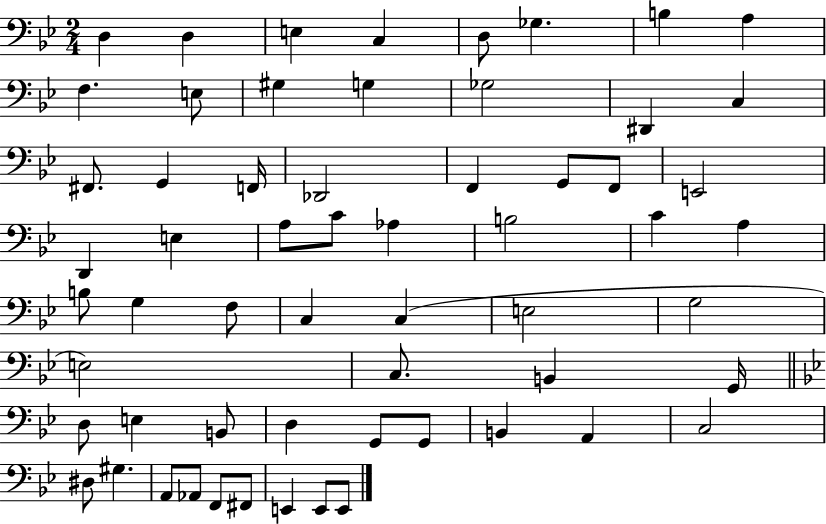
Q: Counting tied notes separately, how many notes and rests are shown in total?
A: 60